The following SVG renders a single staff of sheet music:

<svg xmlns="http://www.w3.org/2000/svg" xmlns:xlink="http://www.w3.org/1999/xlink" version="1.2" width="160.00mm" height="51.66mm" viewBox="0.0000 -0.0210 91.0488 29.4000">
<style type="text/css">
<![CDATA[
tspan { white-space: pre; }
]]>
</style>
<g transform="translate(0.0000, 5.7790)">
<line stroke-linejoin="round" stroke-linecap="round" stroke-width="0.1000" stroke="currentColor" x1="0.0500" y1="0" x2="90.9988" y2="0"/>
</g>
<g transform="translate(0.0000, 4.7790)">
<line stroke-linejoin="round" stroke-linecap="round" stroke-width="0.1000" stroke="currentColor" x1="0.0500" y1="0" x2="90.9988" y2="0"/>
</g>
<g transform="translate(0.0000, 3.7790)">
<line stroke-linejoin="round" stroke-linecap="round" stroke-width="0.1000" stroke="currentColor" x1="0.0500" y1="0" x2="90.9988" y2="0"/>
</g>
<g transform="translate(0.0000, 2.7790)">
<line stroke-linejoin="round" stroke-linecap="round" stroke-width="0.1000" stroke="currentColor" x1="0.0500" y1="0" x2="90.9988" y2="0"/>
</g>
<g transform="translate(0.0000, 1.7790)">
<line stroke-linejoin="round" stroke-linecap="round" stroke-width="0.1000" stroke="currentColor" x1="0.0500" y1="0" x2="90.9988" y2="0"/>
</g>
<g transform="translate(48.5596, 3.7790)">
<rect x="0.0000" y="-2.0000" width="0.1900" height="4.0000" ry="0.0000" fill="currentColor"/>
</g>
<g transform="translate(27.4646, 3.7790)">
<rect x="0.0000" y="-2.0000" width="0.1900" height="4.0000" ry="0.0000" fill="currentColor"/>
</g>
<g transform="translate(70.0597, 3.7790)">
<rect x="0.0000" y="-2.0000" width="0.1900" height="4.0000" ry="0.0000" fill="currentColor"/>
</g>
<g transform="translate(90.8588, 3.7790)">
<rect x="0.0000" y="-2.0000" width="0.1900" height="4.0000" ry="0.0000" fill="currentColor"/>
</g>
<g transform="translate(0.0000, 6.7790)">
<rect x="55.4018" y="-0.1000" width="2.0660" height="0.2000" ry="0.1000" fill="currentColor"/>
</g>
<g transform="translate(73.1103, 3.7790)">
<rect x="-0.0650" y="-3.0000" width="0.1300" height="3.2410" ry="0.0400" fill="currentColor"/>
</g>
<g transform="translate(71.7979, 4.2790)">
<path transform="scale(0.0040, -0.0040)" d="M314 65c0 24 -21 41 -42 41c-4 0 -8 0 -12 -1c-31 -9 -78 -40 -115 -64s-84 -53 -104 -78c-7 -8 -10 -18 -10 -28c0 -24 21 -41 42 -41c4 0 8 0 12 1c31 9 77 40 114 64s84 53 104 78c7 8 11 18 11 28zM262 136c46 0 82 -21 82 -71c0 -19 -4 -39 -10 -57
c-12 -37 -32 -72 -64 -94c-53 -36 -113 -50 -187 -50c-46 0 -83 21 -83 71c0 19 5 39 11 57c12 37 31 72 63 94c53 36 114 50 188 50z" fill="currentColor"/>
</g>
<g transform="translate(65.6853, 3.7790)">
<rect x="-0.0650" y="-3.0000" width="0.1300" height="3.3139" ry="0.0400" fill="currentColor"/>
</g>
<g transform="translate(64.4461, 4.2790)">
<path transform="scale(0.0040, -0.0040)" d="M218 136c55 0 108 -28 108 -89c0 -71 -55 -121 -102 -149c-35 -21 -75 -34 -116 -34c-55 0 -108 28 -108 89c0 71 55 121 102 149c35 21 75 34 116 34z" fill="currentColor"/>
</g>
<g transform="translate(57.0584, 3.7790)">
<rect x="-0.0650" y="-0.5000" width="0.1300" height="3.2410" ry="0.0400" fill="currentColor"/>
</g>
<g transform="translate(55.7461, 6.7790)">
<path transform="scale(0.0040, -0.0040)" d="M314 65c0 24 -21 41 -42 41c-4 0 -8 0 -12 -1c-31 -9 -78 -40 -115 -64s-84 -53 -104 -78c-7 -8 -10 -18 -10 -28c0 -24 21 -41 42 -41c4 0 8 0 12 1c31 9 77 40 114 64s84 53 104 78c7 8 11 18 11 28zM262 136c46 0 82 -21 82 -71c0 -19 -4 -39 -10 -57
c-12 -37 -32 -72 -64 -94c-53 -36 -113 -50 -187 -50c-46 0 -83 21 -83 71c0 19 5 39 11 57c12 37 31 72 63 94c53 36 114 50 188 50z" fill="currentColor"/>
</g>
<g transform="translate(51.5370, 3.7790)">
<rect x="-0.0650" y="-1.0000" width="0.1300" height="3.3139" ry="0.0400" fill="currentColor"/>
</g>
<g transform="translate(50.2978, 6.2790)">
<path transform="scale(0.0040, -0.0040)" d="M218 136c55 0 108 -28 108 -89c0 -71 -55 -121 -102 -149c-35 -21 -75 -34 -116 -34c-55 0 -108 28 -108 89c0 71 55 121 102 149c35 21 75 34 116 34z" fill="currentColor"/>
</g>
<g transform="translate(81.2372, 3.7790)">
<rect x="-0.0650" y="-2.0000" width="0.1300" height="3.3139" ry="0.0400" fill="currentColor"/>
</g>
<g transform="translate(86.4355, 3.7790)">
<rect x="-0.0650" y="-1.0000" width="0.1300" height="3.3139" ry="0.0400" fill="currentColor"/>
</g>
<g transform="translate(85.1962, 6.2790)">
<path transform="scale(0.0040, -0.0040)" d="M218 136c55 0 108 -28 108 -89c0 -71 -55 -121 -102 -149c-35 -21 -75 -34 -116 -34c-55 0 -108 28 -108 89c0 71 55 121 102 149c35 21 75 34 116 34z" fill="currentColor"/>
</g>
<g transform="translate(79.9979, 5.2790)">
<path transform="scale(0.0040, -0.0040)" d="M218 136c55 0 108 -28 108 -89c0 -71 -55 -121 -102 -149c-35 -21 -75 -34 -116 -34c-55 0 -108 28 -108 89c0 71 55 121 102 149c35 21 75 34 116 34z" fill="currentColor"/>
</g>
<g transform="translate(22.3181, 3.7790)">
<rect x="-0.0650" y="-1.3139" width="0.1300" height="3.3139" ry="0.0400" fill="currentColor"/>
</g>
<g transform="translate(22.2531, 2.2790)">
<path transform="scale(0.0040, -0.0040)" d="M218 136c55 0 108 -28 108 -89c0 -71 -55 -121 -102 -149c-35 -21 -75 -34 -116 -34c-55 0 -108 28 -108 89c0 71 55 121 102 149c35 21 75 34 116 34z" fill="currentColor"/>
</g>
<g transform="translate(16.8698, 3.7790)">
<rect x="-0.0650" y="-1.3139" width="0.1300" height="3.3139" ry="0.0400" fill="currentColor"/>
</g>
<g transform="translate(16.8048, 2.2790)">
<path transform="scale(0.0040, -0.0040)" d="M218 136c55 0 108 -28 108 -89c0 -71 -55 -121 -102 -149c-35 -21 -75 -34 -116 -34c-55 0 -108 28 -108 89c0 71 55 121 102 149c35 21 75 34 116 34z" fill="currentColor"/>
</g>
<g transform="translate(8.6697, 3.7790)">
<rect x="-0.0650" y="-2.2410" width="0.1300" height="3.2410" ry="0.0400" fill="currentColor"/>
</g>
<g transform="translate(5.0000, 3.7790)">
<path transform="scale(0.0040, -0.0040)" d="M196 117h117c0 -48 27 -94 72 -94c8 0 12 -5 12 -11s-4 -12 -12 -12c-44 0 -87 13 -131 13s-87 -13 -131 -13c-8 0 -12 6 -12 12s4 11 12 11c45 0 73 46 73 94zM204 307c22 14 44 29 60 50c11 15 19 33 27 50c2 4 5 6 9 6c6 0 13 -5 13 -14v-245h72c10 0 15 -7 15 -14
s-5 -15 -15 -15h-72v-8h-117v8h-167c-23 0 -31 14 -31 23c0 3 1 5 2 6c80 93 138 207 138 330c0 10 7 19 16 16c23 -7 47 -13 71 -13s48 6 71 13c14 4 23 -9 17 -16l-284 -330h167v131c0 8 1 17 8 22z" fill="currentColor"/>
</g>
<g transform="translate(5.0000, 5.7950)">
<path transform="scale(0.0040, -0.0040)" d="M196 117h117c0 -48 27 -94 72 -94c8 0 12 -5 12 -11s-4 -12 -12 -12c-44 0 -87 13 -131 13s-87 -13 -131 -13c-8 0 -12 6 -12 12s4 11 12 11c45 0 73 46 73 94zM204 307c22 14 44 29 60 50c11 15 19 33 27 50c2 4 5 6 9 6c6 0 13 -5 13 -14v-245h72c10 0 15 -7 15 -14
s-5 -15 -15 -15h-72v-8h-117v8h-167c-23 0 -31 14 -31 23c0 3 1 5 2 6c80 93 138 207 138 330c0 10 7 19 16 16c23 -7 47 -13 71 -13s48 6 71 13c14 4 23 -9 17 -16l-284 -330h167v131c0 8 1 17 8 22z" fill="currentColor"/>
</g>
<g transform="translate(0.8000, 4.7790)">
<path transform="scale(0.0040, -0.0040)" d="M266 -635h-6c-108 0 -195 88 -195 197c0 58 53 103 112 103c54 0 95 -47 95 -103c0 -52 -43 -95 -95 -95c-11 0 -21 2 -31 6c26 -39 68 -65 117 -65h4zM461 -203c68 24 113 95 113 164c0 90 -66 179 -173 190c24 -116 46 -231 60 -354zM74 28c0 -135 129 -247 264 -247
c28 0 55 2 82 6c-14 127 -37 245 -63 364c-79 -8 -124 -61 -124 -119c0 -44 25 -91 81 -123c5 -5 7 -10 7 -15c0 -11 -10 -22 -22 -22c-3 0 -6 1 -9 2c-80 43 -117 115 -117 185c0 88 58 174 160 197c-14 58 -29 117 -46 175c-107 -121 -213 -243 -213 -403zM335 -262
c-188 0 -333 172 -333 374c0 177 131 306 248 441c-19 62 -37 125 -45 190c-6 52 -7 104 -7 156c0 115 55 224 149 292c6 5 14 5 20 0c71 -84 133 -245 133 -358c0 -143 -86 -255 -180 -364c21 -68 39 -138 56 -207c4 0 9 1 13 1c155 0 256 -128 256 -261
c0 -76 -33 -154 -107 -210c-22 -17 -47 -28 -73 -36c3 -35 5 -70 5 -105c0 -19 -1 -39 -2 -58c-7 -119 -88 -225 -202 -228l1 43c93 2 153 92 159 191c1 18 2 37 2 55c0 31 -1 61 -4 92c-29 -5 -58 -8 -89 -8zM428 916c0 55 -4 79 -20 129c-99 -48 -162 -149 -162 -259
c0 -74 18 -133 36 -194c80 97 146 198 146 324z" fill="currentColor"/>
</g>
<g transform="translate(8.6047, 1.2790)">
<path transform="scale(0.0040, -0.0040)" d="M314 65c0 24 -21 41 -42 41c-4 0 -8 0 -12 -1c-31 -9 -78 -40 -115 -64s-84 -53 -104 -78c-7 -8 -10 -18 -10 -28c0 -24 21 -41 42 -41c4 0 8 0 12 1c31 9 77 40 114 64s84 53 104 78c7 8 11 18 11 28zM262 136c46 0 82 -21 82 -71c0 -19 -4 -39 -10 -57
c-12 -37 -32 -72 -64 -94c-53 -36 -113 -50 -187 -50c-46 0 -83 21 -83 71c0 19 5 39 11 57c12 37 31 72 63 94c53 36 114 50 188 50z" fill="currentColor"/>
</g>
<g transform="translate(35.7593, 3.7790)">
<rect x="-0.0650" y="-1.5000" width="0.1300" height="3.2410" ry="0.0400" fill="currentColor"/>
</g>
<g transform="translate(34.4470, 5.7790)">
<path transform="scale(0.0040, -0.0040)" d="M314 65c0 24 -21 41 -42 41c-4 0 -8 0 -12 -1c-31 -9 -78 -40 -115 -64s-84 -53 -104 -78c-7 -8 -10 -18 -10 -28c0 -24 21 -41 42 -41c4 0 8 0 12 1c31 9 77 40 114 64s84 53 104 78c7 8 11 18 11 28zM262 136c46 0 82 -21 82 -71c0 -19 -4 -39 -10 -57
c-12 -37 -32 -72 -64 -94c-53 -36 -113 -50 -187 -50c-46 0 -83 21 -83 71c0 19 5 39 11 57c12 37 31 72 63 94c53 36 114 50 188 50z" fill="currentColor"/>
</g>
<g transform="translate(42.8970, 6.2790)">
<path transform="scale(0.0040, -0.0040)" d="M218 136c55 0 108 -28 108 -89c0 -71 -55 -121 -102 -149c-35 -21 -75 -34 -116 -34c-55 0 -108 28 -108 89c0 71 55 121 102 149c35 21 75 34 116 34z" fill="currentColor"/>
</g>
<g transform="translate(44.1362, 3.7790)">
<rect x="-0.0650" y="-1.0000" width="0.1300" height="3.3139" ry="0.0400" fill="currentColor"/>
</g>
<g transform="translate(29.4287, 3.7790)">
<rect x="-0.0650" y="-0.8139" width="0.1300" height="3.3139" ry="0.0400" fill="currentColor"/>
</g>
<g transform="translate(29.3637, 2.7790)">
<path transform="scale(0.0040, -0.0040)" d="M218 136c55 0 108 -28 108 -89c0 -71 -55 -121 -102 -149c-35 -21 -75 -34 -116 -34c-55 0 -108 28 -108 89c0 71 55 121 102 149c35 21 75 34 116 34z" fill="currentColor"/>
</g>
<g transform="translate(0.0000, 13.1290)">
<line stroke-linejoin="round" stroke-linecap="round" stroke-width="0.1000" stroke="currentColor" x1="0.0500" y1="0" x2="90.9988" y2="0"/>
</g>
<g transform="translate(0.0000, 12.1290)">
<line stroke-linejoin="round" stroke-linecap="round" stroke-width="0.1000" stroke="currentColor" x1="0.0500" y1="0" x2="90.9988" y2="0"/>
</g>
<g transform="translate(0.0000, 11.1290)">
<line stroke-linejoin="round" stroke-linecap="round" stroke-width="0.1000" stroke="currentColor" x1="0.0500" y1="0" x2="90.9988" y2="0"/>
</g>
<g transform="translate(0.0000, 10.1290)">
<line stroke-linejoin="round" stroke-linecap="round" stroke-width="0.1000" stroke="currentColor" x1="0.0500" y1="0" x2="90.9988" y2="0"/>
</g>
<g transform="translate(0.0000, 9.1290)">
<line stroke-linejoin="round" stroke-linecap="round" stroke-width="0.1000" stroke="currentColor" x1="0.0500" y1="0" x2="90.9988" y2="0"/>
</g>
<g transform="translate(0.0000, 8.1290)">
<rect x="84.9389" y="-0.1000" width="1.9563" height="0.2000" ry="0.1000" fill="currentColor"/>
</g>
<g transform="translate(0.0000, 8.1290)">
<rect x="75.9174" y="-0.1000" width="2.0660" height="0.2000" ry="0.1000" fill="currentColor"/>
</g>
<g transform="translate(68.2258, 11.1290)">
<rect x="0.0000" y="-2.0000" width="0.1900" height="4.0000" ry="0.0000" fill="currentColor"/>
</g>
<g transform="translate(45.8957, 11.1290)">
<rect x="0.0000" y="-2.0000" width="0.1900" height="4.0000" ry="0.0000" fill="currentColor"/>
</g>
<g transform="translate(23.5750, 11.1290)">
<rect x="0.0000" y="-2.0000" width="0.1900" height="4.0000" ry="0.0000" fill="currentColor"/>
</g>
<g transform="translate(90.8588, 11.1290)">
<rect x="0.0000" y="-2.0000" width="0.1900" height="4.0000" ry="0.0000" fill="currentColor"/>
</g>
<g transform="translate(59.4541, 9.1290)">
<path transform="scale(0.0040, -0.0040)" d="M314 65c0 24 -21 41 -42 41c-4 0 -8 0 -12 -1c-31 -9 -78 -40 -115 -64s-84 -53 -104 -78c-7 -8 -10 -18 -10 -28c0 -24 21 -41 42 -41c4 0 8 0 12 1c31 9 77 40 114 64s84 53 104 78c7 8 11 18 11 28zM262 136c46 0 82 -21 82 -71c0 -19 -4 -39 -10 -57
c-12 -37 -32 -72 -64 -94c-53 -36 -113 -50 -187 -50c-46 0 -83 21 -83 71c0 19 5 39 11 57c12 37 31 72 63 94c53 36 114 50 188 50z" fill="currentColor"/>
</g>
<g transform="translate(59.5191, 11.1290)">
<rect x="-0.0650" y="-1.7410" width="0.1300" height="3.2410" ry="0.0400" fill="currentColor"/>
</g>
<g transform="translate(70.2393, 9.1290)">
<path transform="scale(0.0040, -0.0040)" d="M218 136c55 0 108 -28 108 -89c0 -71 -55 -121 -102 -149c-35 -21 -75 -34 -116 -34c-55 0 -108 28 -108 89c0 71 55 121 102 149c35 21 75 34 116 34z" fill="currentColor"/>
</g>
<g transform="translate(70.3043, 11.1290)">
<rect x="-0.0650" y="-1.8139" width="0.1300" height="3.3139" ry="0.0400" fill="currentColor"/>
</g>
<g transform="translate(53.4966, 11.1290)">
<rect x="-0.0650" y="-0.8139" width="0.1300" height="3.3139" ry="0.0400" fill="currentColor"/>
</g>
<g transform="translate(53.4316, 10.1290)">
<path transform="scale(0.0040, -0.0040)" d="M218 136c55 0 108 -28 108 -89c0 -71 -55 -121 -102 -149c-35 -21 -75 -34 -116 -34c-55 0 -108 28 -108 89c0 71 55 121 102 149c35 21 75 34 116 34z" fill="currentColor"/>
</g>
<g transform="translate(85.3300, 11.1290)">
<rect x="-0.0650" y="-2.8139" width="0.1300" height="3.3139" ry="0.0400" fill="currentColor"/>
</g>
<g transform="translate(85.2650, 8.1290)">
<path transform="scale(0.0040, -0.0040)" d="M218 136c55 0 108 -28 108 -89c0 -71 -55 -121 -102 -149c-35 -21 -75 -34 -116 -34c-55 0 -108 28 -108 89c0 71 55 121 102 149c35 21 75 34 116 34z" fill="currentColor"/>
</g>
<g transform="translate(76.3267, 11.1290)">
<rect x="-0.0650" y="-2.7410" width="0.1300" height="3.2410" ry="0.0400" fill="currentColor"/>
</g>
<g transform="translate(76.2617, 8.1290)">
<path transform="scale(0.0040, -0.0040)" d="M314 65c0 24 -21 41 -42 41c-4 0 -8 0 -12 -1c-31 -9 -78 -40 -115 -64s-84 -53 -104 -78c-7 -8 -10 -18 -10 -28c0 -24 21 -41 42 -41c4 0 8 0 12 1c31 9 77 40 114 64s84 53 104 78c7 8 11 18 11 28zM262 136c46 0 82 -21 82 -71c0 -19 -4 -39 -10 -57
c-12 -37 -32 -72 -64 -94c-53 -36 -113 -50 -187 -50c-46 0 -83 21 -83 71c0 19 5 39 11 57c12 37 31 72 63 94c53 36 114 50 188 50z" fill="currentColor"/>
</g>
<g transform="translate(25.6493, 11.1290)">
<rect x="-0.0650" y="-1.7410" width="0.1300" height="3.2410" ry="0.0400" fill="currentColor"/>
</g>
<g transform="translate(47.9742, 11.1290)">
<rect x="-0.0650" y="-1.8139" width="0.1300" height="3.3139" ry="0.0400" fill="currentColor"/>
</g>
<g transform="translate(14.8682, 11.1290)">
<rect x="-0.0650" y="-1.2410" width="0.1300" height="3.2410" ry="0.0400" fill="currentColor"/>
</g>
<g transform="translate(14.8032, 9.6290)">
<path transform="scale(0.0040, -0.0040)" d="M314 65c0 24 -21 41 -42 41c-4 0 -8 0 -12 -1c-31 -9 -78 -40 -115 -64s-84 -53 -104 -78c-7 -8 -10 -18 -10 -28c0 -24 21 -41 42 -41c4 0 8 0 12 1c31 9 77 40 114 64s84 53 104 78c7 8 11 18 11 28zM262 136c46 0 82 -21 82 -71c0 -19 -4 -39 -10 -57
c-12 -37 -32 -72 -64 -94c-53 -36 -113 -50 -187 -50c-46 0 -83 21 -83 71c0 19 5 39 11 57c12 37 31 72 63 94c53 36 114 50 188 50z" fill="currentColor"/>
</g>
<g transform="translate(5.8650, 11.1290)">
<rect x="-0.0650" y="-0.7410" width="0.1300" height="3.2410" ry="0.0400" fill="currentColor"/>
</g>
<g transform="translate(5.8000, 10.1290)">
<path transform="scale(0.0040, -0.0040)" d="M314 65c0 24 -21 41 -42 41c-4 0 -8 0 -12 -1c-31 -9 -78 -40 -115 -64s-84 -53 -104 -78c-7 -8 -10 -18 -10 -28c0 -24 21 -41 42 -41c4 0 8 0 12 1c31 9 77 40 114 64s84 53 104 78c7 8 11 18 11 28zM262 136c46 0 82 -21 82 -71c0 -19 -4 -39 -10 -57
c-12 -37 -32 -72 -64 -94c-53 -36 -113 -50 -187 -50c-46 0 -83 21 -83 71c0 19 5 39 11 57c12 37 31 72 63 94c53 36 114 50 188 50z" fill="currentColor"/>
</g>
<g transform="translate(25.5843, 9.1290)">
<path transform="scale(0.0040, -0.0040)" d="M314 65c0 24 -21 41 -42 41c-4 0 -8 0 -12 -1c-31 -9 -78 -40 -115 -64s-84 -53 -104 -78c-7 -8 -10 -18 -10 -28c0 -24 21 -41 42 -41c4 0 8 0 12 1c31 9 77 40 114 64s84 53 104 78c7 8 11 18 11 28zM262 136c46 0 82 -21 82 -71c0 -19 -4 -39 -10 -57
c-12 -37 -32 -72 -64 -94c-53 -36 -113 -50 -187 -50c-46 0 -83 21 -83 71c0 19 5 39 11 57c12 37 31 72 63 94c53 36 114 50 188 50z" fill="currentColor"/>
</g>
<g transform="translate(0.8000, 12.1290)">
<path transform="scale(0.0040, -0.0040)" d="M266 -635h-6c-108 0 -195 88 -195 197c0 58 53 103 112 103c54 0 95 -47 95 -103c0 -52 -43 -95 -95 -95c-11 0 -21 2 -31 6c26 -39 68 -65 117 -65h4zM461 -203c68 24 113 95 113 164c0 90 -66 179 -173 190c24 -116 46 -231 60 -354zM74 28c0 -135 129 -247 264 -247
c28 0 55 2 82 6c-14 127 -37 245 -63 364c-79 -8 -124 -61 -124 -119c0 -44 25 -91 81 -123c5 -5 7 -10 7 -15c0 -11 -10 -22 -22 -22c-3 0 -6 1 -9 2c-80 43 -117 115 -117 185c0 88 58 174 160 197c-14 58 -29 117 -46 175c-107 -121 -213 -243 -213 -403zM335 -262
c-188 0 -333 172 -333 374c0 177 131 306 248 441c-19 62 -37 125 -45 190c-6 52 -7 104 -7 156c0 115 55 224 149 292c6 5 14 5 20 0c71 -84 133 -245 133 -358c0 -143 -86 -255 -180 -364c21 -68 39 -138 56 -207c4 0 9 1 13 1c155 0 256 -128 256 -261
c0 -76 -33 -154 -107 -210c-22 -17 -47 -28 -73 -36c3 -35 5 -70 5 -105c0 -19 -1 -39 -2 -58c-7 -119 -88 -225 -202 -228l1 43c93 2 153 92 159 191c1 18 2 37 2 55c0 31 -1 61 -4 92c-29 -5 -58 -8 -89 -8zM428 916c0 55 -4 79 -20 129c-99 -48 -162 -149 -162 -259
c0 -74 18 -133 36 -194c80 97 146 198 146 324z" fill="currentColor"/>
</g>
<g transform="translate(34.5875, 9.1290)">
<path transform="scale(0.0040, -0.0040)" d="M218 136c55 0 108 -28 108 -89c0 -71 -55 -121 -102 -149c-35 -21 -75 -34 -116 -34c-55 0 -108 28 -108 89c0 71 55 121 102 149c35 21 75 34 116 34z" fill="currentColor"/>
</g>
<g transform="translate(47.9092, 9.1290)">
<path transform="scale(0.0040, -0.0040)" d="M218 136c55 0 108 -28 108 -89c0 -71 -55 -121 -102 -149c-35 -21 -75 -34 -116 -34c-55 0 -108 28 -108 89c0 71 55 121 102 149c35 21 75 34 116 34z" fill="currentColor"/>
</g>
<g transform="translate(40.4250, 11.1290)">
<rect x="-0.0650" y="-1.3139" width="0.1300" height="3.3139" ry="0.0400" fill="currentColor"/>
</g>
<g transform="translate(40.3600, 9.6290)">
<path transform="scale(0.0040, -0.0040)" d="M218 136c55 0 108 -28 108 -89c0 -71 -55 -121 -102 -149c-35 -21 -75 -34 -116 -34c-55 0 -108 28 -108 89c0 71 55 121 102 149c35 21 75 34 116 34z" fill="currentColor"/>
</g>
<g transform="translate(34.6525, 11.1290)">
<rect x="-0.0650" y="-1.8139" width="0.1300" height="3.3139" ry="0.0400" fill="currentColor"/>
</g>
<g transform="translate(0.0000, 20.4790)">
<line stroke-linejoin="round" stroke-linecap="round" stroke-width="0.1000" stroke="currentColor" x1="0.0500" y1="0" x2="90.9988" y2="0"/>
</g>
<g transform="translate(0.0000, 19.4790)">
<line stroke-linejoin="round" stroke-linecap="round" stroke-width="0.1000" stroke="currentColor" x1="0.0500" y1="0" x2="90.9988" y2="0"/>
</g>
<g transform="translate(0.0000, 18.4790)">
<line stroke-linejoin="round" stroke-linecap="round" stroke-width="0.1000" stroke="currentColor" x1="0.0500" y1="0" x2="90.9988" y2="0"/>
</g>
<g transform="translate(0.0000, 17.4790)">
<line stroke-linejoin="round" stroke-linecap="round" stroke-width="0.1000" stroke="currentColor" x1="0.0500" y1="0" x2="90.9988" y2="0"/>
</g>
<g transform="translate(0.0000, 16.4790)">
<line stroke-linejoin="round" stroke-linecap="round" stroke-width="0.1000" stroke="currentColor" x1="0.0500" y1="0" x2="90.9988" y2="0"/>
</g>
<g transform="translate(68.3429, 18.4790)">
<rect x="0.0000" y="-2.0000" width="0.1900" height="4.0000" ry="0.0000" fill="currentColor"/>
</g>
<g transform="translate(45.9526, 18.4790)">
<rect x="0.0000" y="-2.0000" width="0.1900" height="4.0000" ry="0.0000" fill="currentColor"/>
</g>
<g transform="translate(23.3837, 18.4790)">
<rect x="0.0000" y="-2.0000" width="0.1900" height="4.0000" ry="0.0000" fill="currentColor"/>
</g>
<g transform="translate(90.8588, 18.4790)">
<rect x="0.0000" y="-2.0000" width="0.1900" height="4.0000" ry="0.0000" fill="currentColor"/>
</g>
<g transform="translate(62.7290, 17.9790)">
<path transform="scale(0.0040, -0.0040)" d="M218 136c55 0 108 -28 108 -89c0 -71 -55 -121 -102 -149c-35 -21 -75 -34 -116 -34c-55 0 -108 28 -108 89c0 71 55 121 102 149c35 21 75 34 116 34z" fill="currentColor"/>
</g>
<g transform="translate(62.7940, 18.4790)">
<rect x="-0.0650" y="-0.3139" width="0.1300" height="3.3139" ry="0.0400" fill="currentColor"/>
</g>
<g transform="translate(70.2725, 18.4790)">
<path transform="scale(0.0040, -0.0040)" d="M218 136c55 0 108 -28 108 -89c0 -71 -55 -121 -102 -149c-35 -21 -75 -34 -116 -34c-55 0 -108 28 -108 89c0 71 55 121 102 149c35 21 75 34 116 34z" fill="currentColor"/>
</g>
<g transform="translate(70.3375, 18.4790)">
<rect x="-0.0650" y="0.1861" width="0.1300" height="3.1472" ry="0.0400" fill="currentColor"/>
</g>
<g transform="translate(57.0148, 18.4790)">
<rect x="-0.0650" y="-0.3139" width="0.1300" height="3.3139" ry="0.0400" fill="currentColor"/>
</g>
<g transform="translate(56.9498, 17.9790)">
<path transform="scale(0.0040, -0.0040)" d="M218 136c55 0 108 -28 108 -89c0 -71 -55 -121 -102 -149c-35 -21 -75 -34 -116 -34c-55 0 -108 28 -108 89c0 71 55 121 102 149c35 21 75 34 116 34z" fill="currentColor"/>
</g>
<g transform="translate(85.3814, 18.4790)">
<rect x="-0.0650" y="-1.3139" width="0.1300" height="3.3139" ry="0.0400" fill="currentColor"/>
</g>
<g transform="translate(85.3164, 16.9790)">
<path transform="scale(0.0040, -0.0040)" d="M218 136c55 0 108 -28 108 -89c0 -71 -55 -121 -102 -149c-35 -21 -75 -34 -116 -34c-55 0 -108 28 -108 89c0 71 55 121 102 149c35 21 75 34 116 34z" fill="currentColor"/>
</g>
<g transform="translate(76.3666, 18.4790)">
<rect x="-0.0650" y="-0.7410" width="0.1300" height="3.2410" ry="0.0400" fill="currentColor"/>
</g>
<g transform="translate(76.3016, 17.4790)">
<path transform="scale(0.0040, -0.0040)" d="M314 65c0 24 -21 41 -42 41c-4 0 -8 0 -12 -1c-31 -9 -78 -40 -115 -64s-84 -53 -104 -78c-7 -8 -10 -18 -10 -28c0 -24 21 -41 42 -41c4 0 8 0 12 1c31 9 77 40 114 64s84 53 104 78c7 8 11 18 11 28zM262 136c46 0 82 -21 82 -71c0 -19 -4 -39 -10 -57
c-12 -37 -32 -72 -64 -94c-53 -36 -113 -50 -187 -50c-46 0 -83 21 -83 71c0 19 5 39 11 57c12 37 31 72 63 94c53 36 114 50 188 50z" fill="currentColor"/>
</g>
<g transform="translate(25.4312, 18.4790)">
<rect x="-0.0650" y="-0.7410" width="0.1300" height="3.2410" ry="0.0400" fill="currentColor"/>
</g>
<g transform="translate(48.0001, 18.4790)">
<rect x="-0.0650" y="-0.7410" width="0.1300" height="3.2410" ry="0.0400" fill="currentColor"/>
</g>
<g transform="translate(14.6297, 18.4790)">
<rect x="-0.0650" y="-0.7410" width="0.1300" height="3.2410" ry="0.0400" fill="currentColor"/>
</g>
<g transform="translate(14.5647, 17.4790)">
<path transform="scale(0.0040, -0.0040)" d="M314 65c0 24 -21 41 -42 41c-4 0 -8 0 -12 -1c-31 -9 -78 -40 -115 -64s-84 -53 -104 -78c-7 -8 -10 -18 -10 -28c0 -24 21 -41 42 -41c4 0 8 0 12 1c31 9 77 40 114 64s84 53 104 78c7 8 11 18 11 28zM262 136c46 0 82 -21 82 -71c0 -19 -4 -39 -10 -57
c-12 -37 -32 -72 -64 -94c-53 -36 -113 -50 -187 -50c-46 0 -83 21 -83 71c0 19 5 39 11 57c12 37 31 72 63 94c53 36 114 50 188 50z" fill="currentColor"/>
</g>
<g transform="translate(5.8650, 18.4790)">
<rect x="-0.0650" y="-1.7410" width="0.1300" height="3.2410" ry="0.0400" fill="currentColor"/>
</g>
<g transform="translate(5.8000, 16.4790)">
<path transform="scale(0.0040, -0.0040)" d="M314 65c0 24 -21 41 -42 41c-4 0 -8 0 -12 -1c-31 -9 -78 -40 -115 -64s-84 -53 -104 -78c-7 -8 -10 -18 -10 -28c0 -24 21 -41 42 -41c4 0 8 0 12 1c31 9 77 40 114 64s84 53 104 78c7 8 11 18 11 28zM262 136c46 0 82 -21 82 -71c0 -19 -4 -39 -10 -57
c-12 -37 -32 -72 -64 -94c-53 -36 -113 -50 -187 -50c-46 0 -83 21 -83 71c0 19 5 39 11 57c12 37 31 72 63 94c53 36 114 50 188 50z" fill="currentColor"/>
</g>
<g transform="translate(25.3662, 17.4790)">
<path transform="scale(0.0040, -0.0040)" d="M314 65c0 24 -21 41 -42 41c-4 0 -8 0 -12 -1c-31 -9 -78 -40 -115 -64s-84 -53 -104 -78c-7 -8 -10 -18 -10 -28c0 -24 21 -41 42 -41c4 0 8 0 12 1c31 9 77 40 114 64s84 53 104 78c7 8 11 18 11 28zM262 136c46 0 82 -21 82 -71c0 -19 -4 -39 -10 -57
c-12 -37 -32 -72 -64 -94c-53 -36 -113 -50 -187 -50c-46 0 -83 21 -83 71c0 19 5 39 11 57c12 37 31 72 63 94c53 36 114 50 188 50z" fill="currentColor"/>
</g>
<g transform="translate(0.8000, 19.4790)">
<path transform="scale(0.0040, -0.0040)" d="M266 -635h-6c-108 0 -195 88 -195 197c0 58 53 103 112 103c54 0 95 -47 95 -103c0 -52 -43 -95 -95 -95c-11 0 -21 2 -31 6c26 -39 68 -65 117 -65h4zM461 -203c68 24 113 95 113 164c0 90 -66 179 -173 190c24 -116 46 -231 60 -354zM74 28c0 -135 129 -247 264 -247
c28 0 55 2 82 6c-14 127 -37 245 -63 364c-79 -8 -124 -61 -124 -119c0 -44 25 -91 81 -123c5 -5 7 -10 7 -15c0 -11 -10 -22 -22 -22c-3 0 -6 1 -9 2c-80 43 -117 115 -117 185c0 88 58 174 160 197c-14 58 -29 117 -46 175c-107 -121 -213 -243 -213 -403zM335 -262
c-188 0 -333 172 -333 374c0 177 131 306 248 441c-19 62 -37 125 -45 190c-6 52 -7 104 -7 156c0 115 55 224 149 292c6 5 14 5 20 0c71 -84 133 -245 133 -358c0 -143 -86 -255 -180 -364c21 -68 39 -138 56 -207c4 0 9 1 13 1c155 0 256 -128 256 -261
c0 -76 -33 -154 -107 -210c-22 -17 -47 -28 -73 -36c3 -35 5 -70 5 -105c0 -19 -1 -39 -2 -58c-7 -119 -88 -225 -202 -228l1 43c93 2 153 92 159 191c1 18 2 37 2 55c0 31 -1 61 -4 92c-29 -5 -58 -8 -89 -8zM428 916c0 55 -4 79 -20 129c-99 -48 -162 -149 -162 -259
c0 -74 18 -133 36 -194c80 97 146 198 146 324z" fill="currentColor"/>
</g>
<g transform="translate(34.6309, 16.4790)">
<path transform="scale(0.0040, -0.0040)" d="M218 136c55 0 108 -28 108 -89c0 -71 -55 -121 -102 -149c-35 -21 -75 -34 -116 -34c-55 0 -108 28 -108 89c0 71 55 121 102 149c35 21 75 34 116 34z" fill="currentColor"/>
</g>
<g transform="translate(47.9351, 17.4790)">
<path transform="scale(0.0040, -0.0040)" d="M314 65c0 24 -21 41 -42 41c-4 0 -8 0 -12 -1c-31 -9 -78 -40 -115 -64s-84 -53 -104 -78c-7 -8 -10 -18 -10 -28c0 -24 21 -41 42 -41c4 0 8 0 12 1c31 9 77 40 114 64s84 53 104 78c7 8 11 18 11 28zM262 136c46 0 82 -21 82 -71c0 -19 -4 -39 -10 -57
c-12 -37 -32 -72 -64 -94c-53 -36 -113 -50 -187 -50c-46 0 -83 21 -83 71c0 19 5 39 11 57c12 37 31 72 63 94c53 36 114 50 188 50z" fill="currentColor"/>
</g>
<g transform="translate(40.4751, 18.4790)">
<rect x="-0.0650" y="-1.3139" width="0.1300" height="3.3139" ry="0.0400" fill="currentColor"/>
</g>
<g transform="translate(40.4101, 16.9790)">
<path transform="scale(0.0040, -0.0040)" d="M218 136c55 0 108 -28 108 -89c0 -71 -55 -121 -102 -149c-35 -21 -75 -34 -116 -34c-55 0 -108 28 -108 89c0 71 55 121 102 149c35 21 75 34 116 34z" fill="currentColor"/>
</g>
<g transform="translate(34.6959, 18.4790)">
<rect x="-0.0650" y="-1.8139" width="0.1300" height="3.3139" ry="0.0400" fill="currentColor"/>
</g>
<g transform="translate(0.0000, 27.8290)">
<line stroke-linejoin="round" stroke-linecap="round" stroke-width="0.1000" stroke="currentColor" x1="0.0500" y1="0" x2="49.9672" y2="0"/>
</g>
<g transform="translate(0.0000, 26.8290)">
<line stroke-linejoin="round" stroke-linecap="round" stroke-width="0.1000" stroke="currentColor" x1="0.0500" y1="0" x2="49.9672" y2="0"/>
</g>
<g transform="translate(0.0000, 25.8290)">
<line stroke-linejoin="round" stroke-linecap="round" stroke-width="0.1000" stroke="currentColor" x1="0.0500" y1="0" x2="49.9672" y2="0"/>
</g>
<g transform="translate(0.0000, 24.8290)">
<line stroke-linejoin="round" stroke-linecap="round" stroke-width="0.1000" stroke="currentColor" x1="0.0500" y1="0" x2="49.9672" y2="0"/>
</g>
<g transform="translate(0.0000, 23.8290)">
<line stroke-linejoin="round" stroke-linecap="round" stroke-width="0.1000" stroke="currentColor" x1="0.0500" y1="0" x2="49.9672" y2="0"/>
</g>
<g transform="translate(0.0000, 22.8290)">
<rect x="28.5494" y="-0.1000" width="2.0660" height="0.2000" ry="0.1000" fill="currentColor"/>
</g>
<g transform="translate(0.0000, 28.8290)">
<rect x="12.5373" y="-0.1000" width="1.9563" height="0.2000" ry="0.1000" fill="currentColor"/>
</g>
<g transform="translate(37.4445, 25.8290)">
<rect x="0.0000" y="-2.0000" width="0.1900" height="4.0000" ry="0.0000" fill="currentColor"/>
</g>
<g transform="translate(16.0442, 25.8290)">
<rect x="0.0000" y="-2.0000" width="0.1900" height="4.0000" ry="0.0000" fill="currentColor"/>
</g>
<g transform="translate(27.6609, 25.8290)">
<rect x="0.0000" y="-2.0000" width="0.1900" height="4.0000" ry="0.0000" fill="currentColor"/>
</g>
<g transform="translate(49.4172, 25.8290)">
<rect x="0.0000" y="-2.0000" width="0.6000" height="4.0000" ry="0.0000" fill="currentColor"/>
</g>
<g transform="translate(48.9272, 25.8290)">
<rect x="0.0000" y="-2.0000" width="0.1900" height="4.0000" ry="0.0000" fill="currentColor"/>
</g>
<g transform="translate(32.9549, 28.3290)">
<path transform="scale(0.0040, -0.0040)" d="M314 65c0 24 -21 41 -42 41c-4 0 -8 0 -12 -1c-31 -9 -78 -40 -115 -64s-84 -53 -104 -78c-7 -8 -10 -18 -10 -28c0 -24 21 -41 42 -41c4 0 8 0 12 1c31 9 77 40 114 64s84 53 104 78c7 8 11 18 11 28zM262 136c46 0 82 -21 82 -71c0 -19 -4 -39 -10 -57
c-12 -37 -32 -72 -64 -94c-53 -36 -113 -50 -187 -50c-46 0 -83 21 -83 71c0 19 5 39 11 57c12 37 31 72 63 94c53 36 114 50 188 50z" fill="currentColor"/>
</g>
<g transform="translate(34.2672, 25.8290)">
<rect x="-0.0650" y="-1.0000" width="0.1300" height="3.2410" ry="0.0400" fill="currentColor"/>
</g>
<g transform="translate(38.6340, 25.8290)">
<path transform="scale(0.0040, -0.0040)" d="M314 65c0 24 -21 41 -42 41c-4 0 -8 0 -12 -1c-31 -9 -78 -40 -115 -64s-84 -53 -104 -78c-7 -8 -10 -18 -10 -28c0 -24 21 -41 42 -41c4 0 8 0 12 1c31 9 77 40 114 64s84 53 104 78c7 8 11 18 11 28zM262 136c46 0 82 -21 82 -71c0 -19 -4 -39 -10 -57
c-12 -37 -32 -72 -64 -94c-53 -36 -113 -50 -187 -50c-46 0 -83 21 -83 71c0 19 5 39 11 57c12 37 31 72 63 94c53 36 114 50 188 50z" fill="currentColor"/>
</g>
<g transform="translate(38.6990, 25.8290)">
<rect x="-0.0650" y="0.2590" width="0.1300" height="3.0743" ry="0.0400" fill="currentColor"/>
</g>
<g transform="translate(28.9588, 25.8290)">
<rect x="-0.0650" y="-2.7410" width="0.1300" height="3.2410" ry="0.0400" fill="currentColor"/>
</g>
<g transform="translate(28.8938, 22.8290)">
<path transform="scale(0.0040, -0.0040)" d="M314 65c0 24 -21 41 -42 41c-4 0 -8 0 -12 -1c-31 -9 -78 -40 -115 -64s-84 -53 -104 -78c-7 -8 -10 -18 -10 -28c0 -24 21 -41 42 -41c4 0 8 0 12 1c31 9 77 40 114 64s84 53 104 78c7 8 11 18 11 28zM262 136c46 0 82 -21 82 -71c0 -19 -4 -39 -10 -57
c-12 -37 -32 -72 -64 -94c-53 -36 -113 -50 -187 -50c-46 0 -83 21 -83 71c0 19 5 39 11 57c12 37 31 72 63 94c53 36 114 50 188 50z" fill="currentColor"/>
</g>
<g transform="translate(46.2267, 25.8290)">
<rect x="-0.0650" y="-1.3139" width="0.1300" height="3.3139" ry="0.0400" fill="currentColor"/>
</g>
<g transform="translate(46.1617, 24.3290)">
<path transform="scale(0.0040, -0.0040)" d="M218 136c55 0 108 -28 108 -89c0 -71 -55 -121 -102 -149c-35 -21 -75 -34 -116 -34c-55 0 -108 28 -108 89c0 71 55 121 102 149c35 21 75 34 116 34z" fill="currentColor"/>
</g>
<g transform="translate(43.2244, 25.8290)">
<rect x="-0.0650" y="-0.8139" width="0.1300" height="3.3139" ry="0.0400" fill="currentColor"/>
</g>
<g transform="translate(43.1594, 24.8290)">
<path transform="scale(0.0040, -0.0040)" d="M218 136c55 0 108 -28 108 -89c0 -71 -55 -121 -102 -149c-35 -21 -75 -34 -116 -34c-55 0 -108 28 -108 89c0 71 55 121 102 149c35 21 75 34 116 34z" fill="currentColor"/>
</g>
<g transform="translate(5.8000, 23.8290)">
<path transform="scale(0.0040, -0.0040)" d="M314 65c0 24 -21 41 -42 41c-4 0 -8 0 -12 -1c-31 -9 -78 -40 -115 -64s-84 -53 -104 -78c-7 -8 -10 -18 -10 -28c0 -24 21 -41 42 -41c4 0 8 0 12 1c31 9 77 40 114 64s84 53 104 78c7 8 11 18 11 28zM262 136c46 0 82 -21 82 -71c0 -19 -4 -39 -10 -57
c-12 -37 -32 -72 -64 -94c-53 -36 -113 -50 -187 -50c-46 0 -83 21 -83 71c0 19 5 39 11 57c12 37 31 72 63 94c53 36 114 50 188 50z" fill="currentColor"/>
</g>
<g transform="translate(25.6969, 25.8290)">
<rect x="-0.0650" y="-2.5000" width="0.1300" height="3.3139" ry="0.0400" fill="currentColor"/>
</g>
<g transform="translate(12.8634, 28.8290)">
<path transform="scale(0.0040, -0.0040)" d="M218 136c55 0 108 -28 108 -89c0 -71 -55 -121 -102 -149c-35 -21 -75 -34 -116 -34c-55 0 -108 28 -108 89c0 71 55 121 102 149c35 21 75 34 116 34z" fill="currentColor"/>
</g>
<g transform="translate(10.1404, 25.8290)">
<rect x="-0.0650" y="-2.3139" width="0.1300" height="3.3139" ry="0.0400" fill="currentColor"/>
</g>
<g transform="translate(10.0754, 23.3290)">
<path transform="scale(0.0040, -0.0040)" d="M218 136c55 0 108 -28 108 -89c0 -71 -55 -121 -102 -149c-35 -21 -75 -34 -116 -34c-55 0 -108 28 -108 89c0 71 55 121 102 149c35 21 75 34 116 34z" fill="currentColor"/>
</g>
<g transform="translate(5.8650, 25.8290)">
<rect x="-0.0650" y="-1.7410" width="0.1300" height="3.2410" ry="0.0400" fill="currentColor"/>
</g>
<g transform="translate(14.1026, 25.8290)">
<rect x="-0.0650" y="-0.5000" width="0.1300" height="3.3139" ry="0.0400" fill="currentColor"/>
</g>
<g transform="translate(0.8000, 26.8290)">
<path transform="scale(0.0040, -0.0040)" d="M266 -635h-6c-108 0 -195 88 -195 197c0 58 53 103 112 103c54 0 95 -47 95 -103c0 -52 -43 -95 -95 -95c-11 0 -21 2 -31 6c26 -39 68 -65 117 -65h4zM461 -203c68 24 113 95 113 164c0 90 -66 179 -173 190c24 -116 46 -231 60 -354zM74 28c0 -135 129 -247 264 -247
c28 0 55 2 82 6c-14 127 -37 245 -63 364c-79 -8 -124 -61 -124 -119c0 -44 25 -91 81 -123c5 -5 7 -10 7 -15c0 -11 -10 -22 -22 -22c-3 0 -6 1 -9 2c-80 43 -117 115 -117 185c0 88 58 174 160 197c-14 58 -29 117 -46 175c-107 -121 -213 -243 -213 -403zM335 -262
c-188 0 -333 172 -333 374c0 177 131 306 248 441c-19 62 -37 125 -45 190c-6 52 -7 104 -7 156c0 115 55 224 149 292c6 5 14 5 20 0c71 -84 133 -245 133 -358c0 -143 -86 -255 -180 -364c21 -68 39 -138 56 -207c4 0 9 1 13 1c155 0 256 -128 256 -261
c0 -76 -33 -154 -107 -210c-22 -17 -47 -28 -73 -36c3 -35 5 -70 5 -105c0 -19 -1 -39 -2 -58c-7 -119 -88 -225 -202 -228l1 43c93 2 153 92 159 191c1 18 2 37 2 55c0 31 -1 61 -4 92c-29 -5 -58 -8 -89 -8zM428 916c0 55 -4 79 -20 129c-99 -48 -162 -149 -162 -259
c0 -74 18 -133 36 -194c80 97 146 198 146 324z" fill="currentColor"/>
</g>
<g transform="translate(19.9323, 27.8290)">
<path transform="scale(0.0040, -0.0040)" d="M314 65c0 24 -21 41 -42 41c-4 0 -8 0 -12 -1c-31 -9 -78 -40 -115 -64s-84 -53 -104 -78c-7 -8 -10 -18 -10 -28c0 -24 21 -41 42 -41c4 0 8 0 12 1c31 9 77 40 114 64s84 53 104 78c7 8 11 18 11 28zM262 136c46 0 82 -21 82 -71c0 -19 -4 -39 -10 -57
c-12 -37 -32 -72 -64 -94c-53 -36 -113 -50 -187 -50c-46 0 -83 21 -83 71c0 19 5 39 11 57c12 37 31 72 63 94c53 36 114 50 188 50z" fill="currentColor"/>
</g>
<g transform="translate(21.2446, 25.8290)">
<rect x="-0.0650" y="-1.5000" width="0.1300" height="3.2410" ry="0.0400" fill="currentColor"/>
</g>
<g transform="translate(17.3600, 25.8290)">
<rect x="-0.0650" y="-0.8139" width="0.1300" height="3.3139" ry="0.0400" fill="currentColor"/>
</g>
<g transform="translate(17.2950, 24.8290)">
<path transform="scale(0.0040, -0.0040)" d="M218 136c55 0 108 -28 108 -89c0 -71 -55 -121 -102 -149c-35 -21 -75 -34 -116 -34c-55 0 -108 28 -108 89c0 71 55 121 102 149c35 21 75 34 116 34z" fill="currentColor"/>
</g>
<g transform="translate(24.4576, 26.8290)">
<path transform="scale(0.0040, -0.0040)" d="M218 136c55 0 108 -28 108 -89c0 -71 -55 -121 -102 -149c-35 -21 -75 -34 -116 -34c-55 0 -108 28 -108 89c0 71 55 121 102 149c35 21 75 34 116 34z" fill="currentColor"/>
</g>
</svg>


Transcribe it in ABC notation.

X:1
T:
M:4/4
L:1/8
K:C
g4 e2 e2 | d2 E4 D2 | D2 C4 A2 | A4 F2 D2 |
d4 e4 | f4 f2 e2 | f2 d2 f4 | f2 a4 a2 |
f4 d4 | d4 f2 e2 | d4 c2 c2 | B2 d4 e2 |
f4 g2 C2 | d2 E4 G2 | a4 D4 | B4 d2 e2 |]